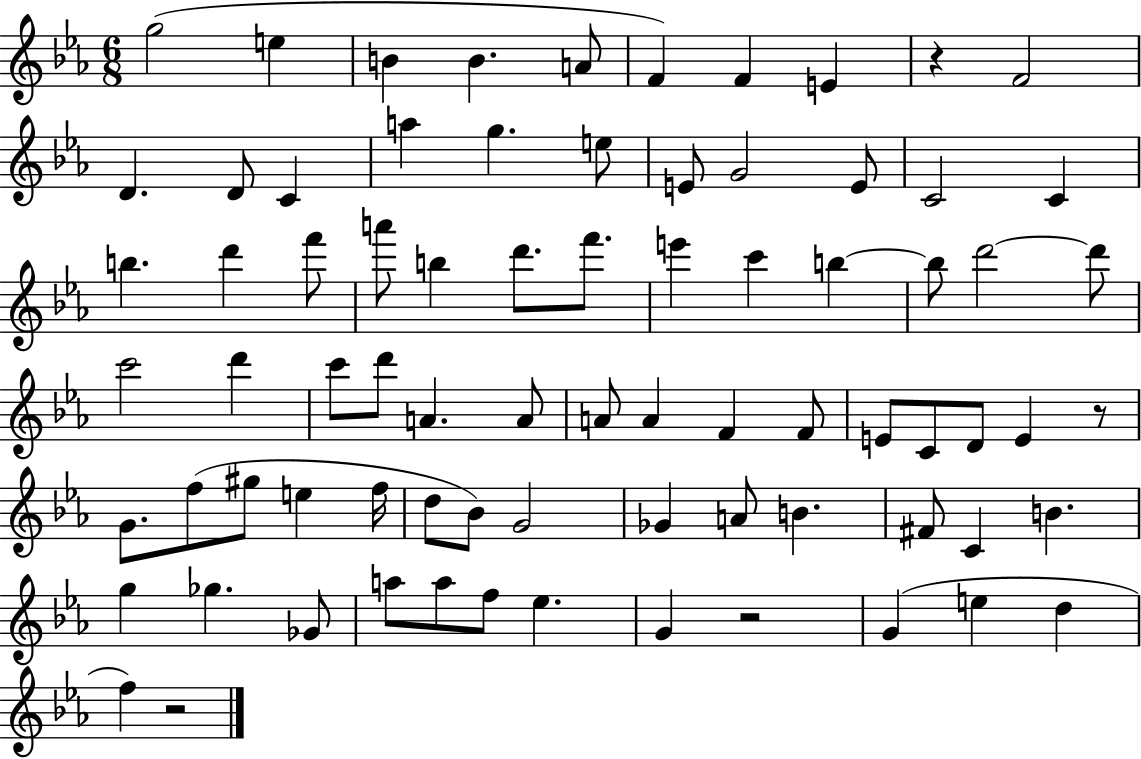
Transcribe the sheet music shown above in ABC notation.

X:1
T:
M:6/8
L:1/8
K:Eb
(g4 =e2 | =B2 =B3 =A | F2) F2 =E2 | z2 F4 |
D3 D C2 | =a2 g3 =e | =E G4 =E | C4 C2 |
=b3 d'2 f' | =a' =b2 d'3/2 f'3/2 | =e'2 c'2 =b2- | =b d'4- d' |
c'4 d'2 | c' d' =A3 =A | =A =A2 F2 F | =E C D =E2 z |
G3/2 (f ^g =e2 f/2 | d B) G4 | _G2 =A =B3 | ^F C2 =B3 |
g2 _g3 _G | =a =a f e3 | G2 z4 | (G2 =e2 d2 |
f2) z4 |]